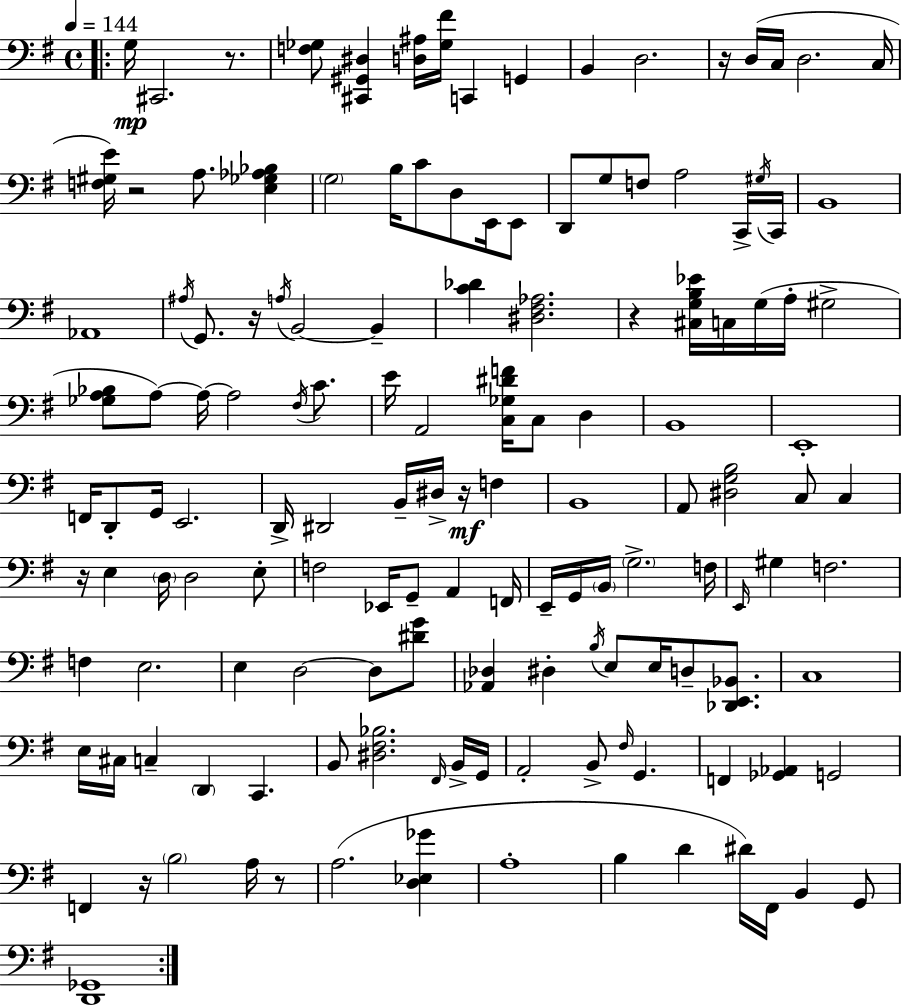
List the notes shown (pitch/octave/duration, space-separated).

G3/s C#2/h. R/e. [F3,Gb3]/e [C#2,G#2,D#3]/q [D3,A#3]/s [Gb3,F#4]/s C2/q G2/q B2/q D3/h. R/s D3/s C3/s D3/h. C3/s [F3,G#3,E4]/s R/h A3/e. [E3,Gb3,Ab3,Bb3]/q G3/h B3/s C4/e D3/e E2/s E2/e D2/e G3/e F3/e A3/h C2/s {G#3/s} C2/s B2/w Ab2/w {A#3/s} G2/e. R/s {A3/s} B2/h B2/q [C4,Db4]/q [D#3,F#3,Ab3]/h. R/q [C#3,G3,B3,Eb4]/s C3/s G3/s A3/s G#3/h [Gb3,A3,Bb3]/e A3/e A3/s A3/h {F#3/s} C4/e. E4/s A2/h [C3,Gb3,D#4,F4]/s C3/e D3/q B2/w E2/w F2/s D2/e G2/s E2/h. D2/s D#2/h B2/s D#3/s R/s F3/q B2/w A2/e [D#3,G3,B3]/h C3/e C3/q R/s E3/q D3/s D3/h E3/e F3/h Eb2/s G2/e A2/q F2/s E2/s G2/s B2/s G3/h. F3/s {E2/s} G#3/q F3/h. F3/q E3/h. E3/q D3/h D3/e [D#4,G4]/e [Ab2,Db3]/q D#3/q {B3/s} E3/e E3/s D3/e [Db2,E2,Bb2]/e. C3/w E3/s C#3/s C3/q D2/q C2/q. B2/e [D#3,F#3,Bb3]/h. {F#2/s} B2/s G2/s A2/h B2/e {F#3/s} G2/q. F2/q [Gb2,Ab2]/q G2/h F2/q R/s B3/h A3/s R/e A3/h. [D3,Eb3,Gb4]/q A3/w B3/q D4/q D#4/s F#2/s B2/q G2/e [D2,Gb2]/w